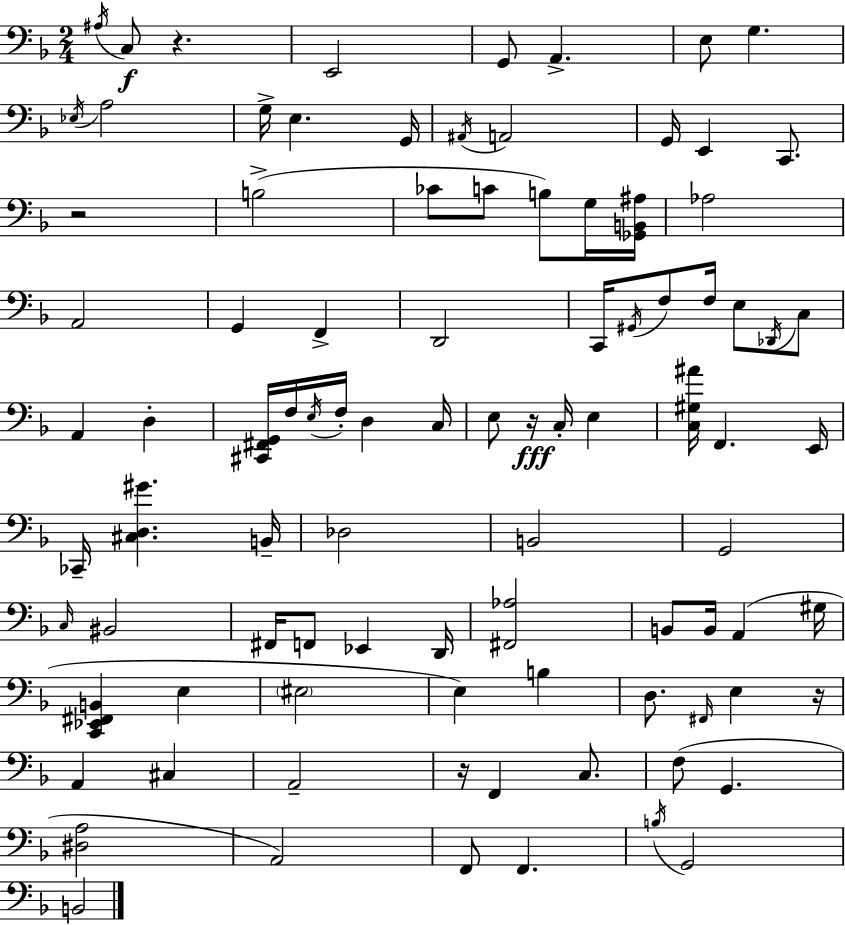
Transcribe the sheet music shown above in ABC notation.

X:1
T:
M:2/4
L:1/8
K:Dm clef=bass
{/^A,/2} !f!C, z3 | E,,4 | G,, !accent!A,,3 | E, G,3 |
{/_E,/2} A,4 | !accent!G,/2 E,3 G,,/2 | {/^A,,/2} =A,,4 | G,,/2 E,,2 C,,3/2 |
z4 | (!accent!=B,4 | _C =C =B,) G,/2 [_G,,=B,,^A,]/2 | _A,4 |
A,,4 | G,,2 !accent!F,,2 | D,,4 | C,,/2 {/^G,,/2} F, F,/2 E, {/_D,,/2} C, |
A,,2 .D,2 | [^C,,^F,,G,,]/2 =F,/2 {/E,/2} .=F,/2 D,2 =C,/2 | E, !fff!z/2 .C,/2 E,2 | [C,^G,^A]/2 F,,3 E,,/2 |
!tenuto!_C,,/2 [^C,D,^G]3 !tenuto!=B,,/2 | _D,4 | =B,,4 | G,,4 |
{C,/2} ^B,,4 | ^F,,/2 =F,, _E,,2 D,,/2 | [^F,,_A,]4 | =B,, =B,,/2 (A,,2 ^G,/2 |
[C,,_E,,^F,,=B,,]2 =E,2 | ^E,4 | E,2) =B,2 | D,3/2 {^F,,/2} E,2 z/2 |
A,,2 ^C,2 | !tenuto!A,,4 | z/2 F,,2 C,3/2 | (F, G,,3 |
[^D,A,]4 | A,,4) | F,, F,,3 | {/=B,/2} G,,4 |
=B,,4 |]